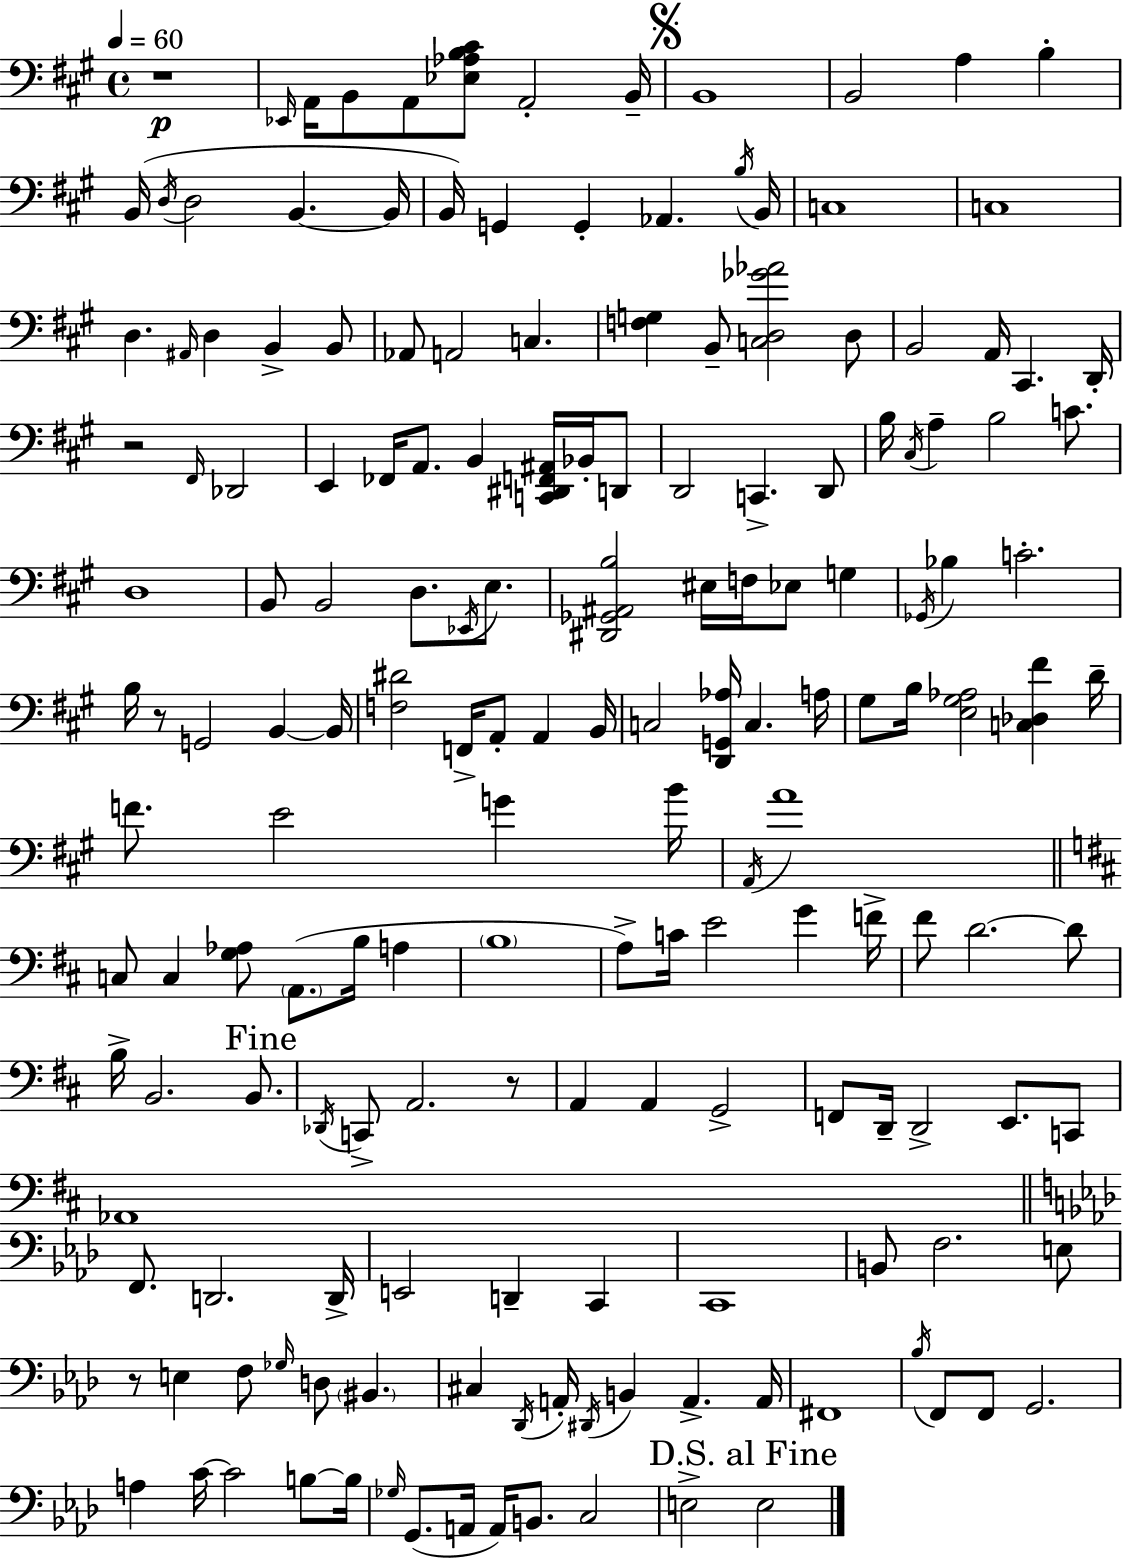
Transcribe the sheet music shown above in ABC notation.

X:1
T:
M:C
L:1/8
Q:1/4=60
K:A clef=bass
!p!z8 | {_E,,/2} A,,/2 B,, A,, [_E,_A,B,C] .=A,,4 !tenuto!B,,/2 !segno!| B,,8 | B,,4 A,2 .B,2 |
(B,,/2 {/D,/2} D,4 B,,3- B,,/2 | B,,/2) =G,,2 .=G,,2 _A,,3 {/B,/2} B,,/2 | =C,8 | =C,8 |
D,3 {^A,,/2} D,2 !accent!B,,2 B,, | _A,, =A,,4 =C,3 | [=F,=G,]2 !tenuto!B,, [=C,D,_G_A]4 D, | B,,4 A,,/2 C,,3 .D,,/2 |
z4 {F,,/2} _D,,4 | E,,2 _F,,/2 A,,3/2 B,,2 [=C,,^D,,=F,,^A,,]/2 ._B,,/2 =D,, | D,,4 !accent!=C,,3 D,, | B,/2 {/C,/2} !tenuto!A,2 B,4 =C3/2 |
D,8 | B,, B,,4 D,3/2 {/_E,,/2} =E,3/2 | [^D,,_G,,^A,,B,]4 ^E,/2 =F,/2 _E, =G,2 | {/_G,,/2} _B,2 .=C6 |
B,/2 z =G,,4 B,,2- B,,/2 | [=F,^D]4 !accent!=F,,/2 .A,, A,,2 B,,/2 | =C,4 [D,,=G,,_A,]/2 =C,3 =A,/2 | G, B,/2 [E,G,_A,]4 [=C,_D,F]2 !tenuto!=D/2 |
=F3/2 E4 =G2 B/2 | {/A,,/2} A8 ||
K:D clef=bass
=C, =C,2 [G,_A,] (=A,,3/2 B,/2 =A,2 | B,8 | !accent!A,) =C/2 E4 G2 !accent!=F/2 | F D6- D |
!accent!B,/2 B,,6 B,,3/2 "^Fine"| {/_D,,/2} !accent!=C,, A,,6 z | A,,2 A,,2 !accent!G,,4 | =F,, !tenuto!D,,/2 !accent!D,,4 E,,3/2 =C,, |
_A,,8 ||
K:Ab clef=bass
F,,3/2 =D,,6 !accent!=D,,/2 | =E,,4 !tenuto!=D,,2 C,,2 | C,,8 | =B,, F,6 =E, |
z =E,2 F, {_G,/2} =D, ^B,,3 | ^C,2 {/D,,/2} .=A,,/2 {/^D,,/2} =B,,2 !accent!=A,,3 =A,,/2 | ^F,,8 | {/B,/2} F,, F,, G,,6 |
=A,2 C/2- C4 =B,- =B,/2 | {_G,/2} (=G,,3/2 =A,,/2 =A,,/2) =B,,3/2 C,4 | !accent!=E,4 =E,4 "^D.S. al Fine"|]